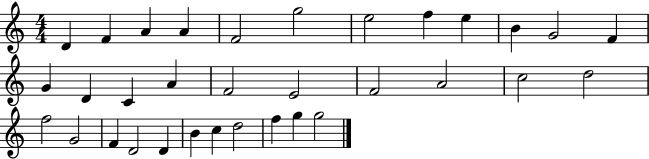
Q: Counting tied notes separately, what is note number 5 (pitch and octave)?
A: F4